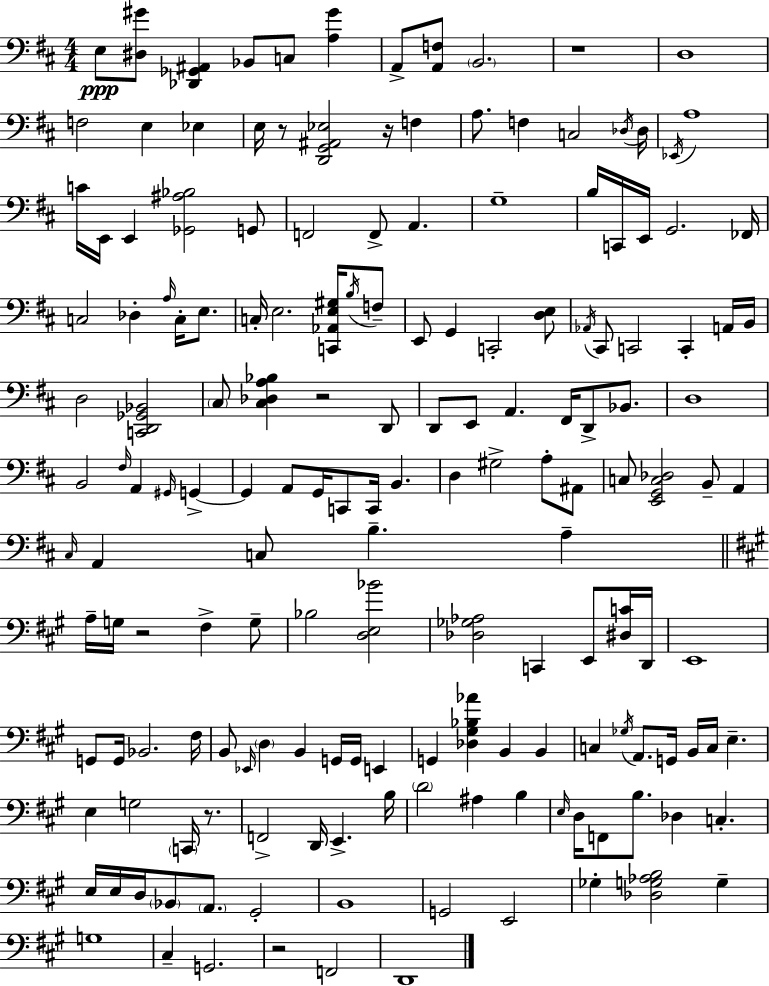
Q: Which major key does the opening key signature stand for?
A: D major